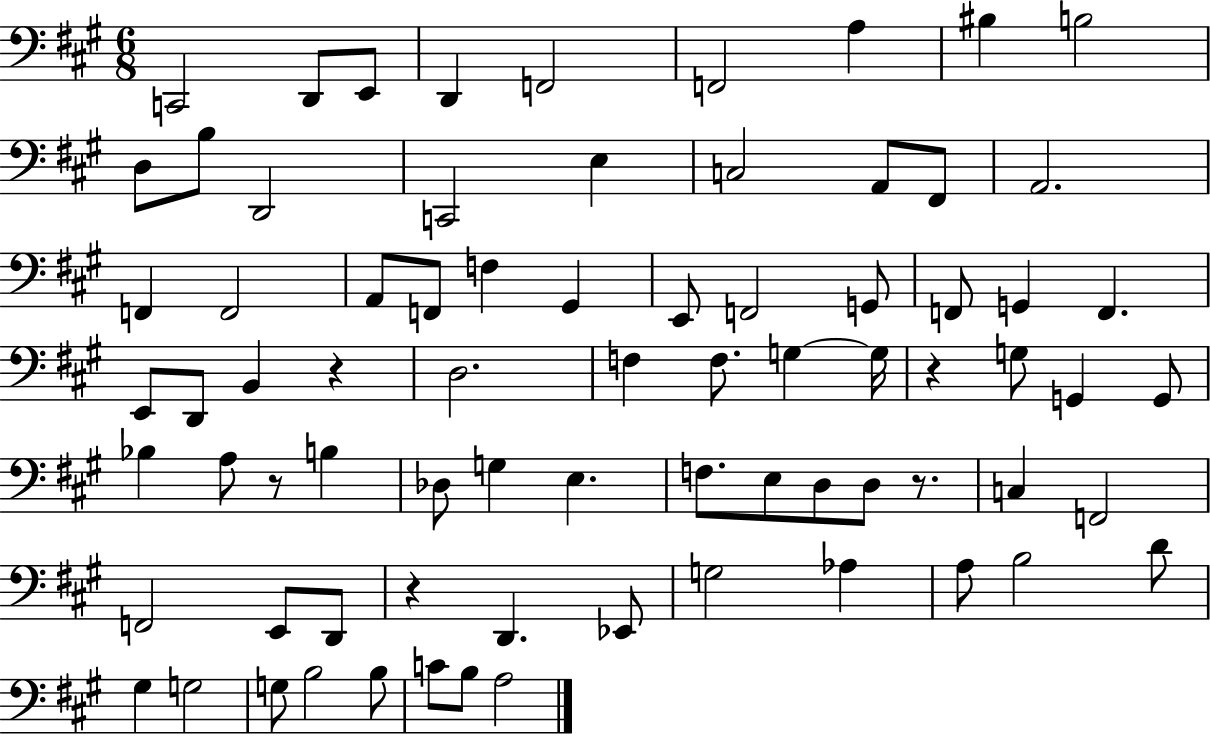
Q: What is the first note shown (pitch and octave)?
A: C2